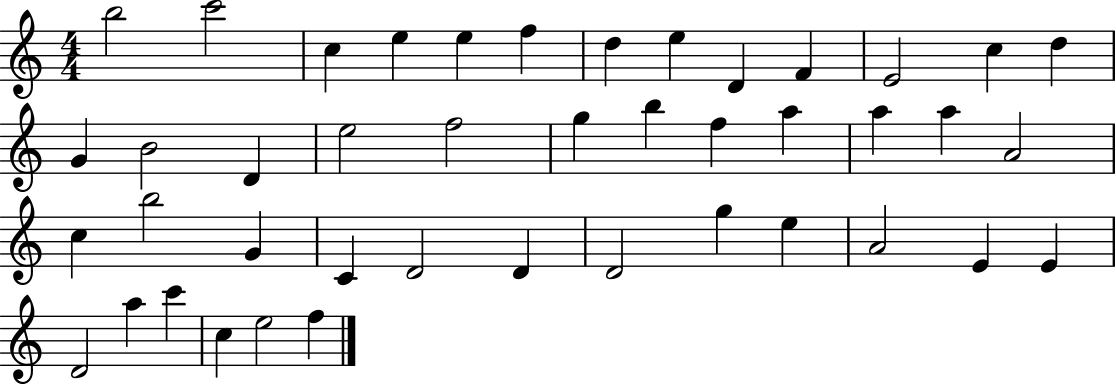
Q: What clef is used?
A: treble